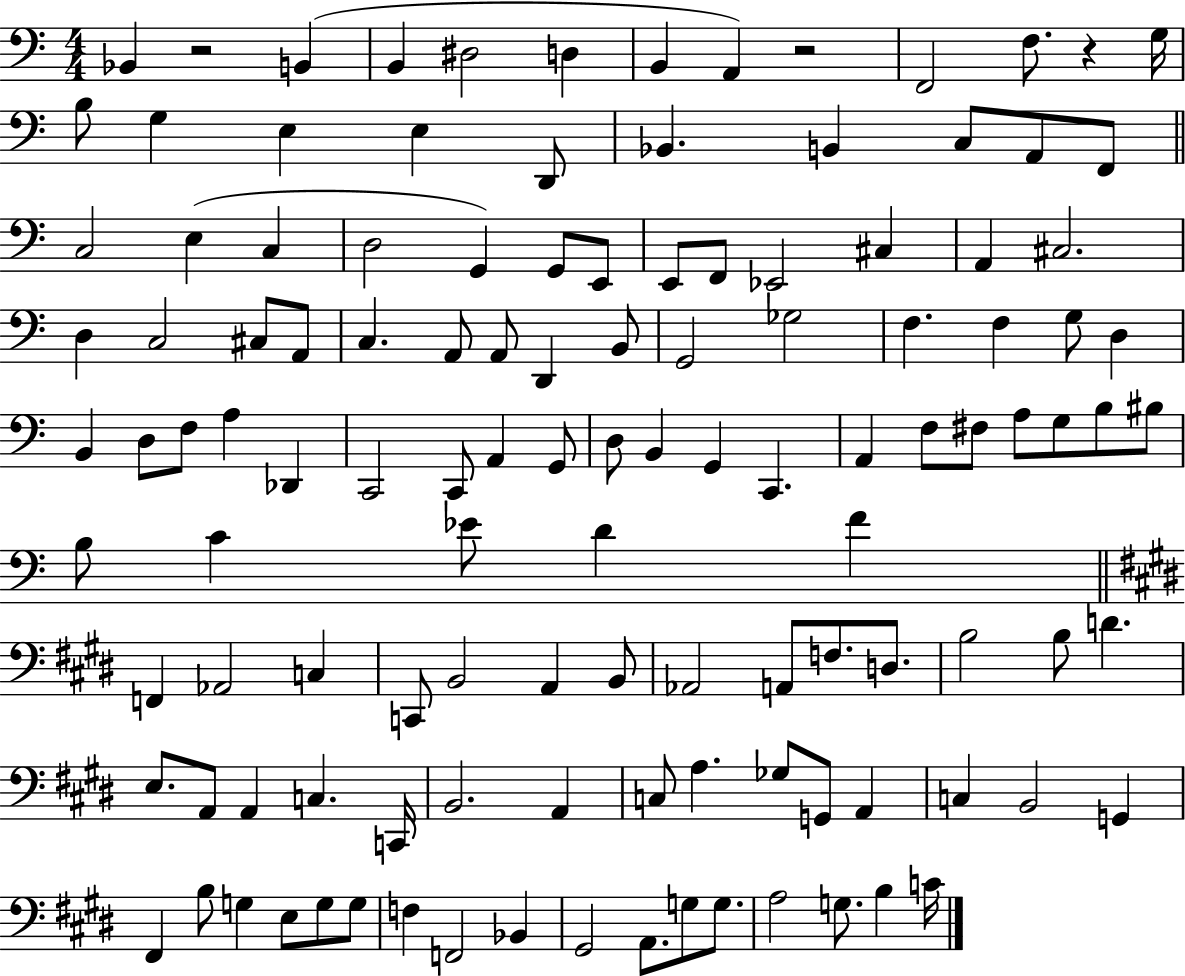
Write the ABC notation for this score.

X:1
T:
M:4/4
L:1/8
K:C clef=bass
_B,,2 z4 (=B,,2 | B,,2 ^D,4 =D,2 | B,,2 A,,2) z4 | F,,4 F,3/2 z2 G,/2 |
B, G,2 E,2 E,2 D,, | _B,,3 =B,,2 C, A,, F,, ||
K:C clef=bass
C,4 (E,2 C,2 | D,4 G,,2) G,, E,, | E,, F,, _E,,4 ^C,2 | A,,2 ^C,6 |
D,2 C,4 ^C, A,, | C,3 A,, A,, D,,2 B,, | G,,4 _G,4 | F,3 F,2 G, D,2 |
B,,2 D, F, A,2 _D,,2 | C,,4 C,, A,,2 G,, | D, B,,2 G,,2 C,,3 | A,,2 F, ^F, A, G, B, ^B, |
B, C2 _E D2 F2 ||
K:E clef=bass
=F,,2 _A,,4 =C,2 | =C,, B,,4 A,,2 B,, | _A,,4 =A,, =F,3/2 =D,3/2 | B,4 B, =D3 |
E,3/2 A,, A,,2 =C,3 =C,,/2 | B,,6 A,,2 | =C, A,3 _G, =G,, A,,2 | =C,2 B,,4 =G,,2 |
F,,2 B, =G,2 E, =G, =G, | =F,2 =F,,4 _B,,2 | G,,4 A,,3/2 =G, =G,3/2 | A,4 =G,3/2 B,2 =C/2 |]